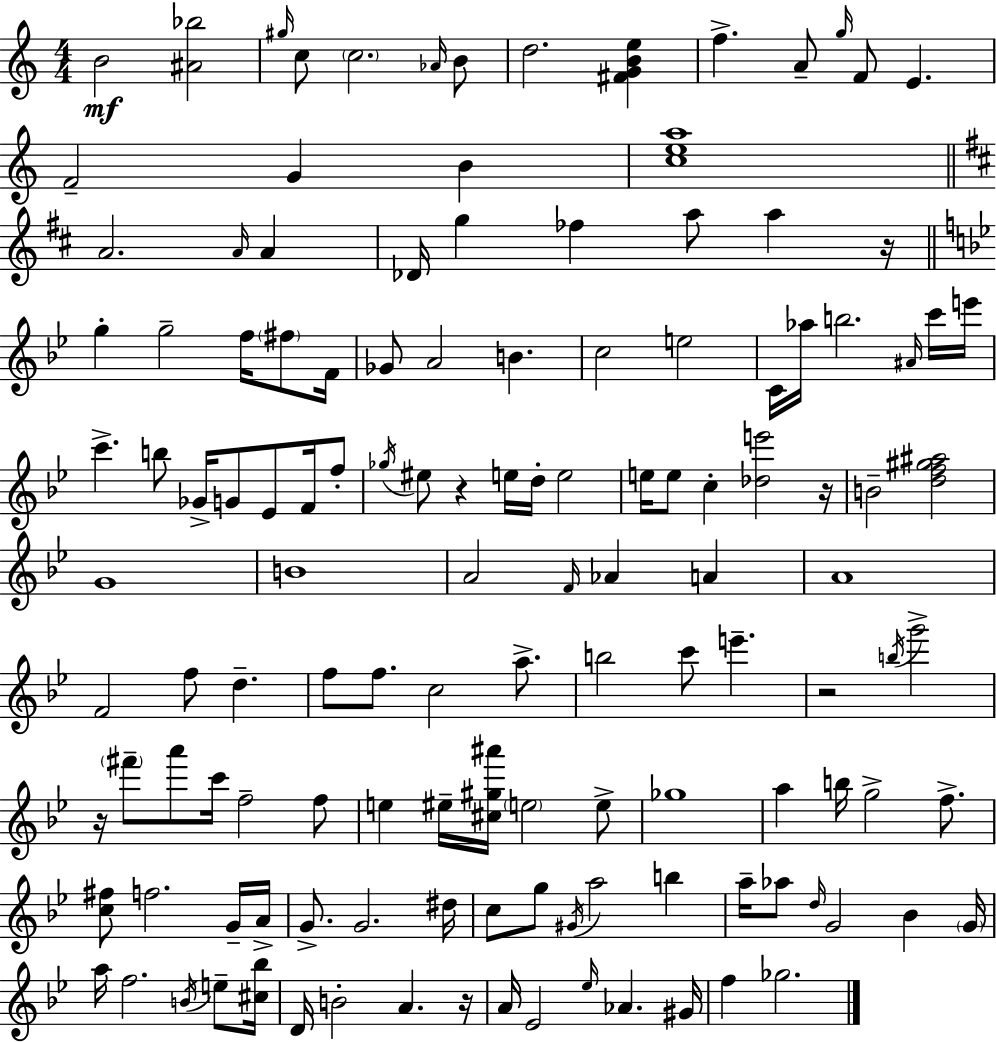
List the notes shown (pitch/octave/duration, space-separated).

B4/h [A#4,Bb5]/h {G#5/s} C5/e C5/h. {Ab4/s} B4/e D5/h. [F#4,G4,B4,E5]/q F5/q. A4/e {G5/s} F4/e E4/q. F4/h G4/q B4/q [C5,E5,A5]/w A4/h. {A4/s} A4/q Db4/s G5/q Fb5/q A5/e A5/q R/s G5/q G5/h F5/s F#5/e F4/s Gb4/e A4/h B4/q. C5/h E5/h C4/s Ab5/s B5/h. {A#4/s} C6/s E6/s C6/q. B5/e Gb4/s G4/e Eb4/e F4/s F5/e {Gb5/s} E#5/e R/q E5/s D5/s E5/h E5/s E5/e C5/q [Db5,E6]/h R/s B4/h [D5,F5,G#5,A#5]/h G4/w B4/w A4/h {F4/s} Ab4/q A4/q A4/w F4/h F5/e D5/q. F5/e F5/e. C5/h A5/e. B5/h C6/e E6/q. R/h {B5/s} G6/h R/s F#6/e A6/e C6/s F5/h F5/e E5/q E#5/s [C#5,G#5,A#6]/s E5/h E5/e Gb5/w A5/q B5/s G5/h F5/e. [C5,F#5]/e F5/h. G4/s A4/s G4/e. G4/h. D#5/s C5/e G5/e {G#4/s} A5/h B5/q A5/s Ab5/e {D5/s} G4/h Bb4/q G4/s A5/s F5/h. {B4/s} E5/e [C#5,Bb5]/s D4/s B4/h A4/q. R/s A4/s Eb4/h {Eb5/s} Ab4/q. G#4/s F5/q Gb5/h.